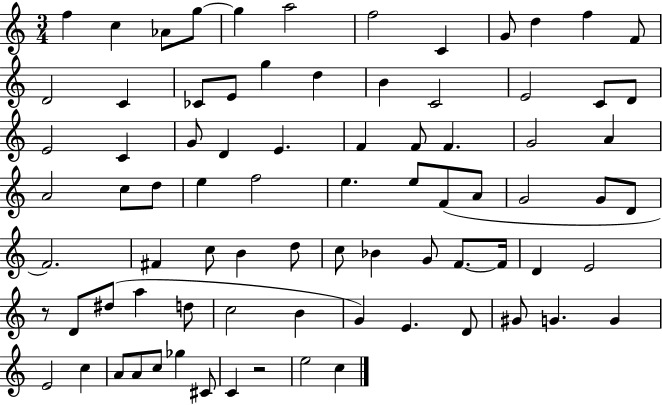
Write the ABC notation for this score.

X:1
T:
M:3/4
L:1/8
K:C
f2 c2 _A g- | g2 a4 | f4 C2 | G d2 f2 F |
D4 C2 | _C E g2 d2 | B2 C4 | E4 C D |
E4 C2 | G D2 E3 | F2 F F3 | G4 A2 |
A4 c d | e2 f4 | e3 e (F A | G4 G D |
F6) | ^F2 c B2 d | c _B2 G F3/2- F/2 | D2 E4 |
z D (^d a2 =d | c4 B2 | G2) E3 D | ^G =G3 =G2 |
E4 c2 | A A c _g2 ^C | C2 z4 | e4 c2 |]